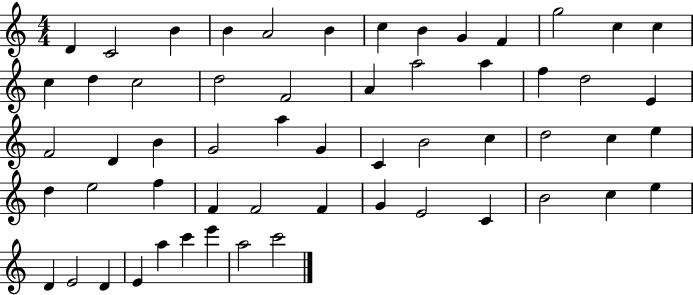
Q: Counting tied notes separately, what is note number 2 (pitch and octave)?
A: C4